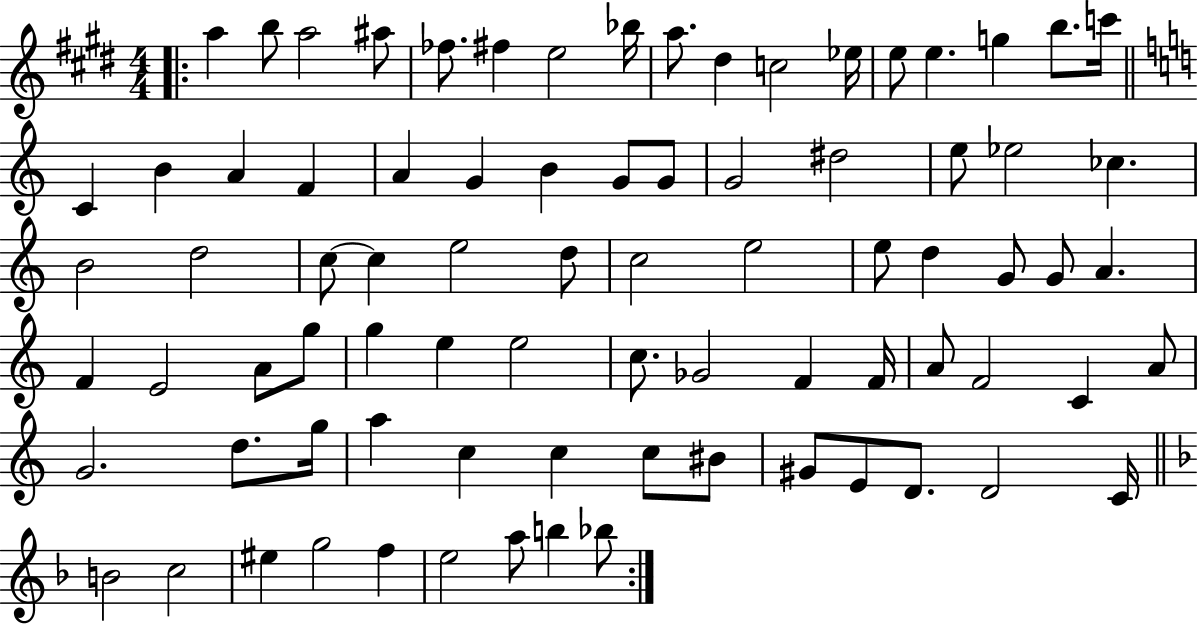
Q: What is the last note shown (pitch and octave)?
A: Bb5